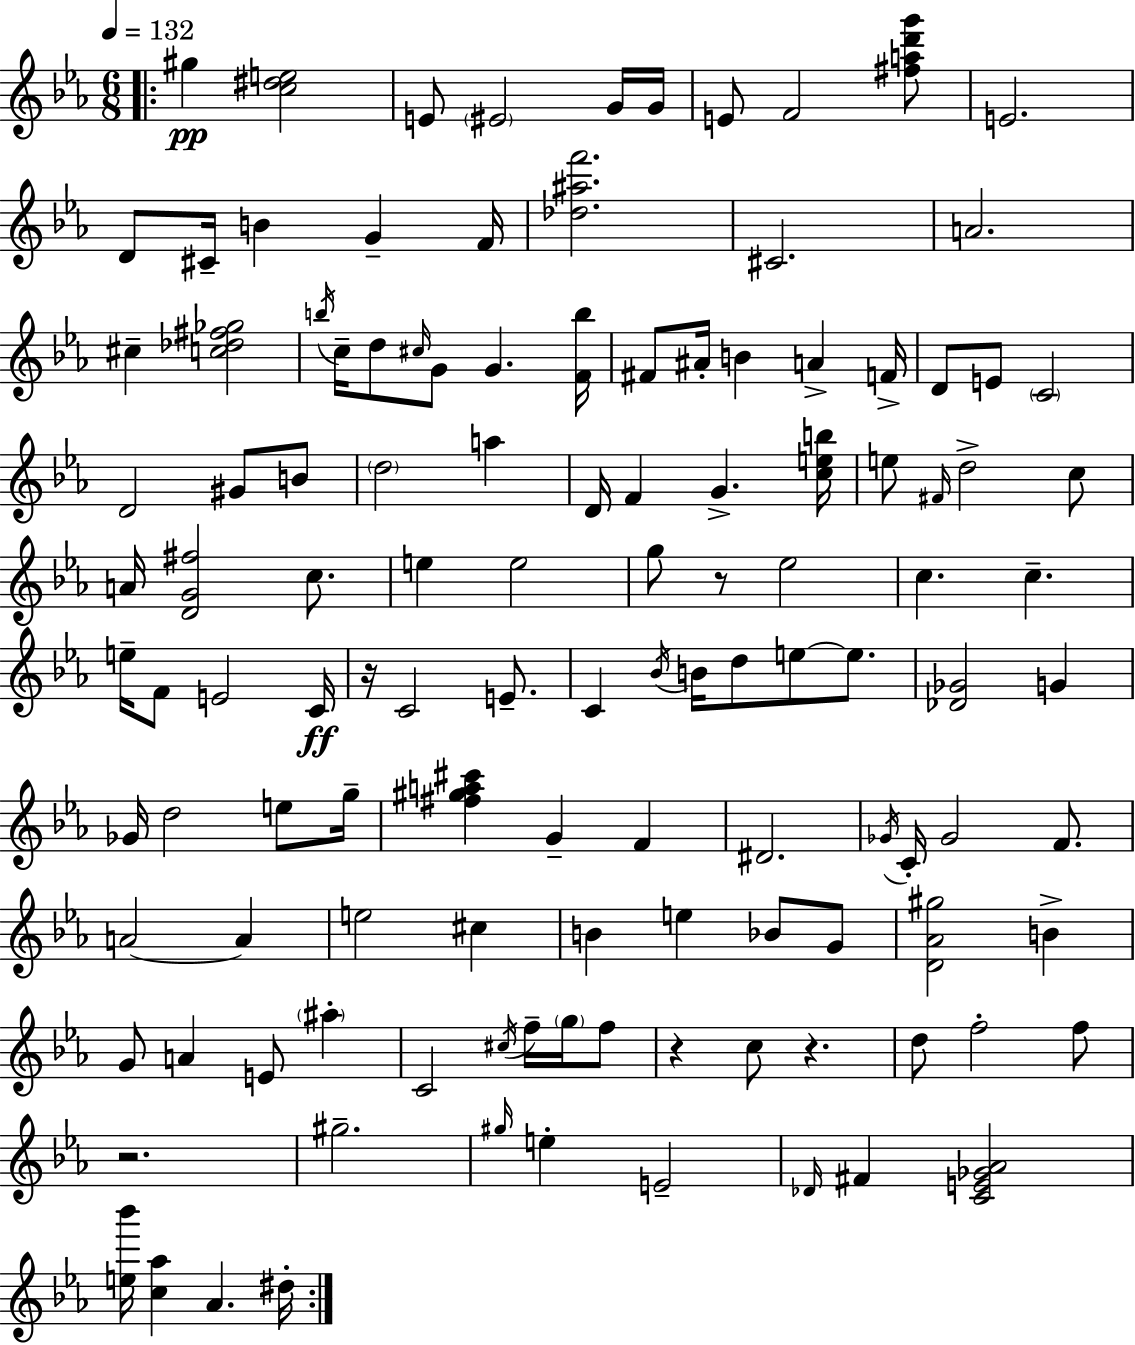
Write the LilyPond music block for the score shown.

{
  \clef treble
  \numericTimeSignature
  \time 6/8
  \key ees \major
  \tempo 4 = 132
  \repeat volta 2 { \bar ".|:" gis''4\pp <c'' dis'' e''>2 | e'8 \parenthesize eis'2 g'16 g'16 | e'8 f'2 <fis'' a'' d''' g'''>8 | e'2. | \break d'8 cis'16-- b'4 g'4-- f'16 | <des'' ais'' f'''>2. | cis'2. | a'2. | \break cis''4-- <c'' des'' fis'' ges''>2 | \acciaccatura { b''16 } c''16-- d''8 \grace { cis''16 } g'8 g'4. <f' b''>16 | fis'8 ais'16-. b'4 a'4-> f'16-> | d'8 e'8 \parenthesize c'2 | \break d'2 gis'8 b'8 | \parenthesize d''2 a''4 | d'16 f'4 g'4.-> <c'' e'' b''>16 | e''8 \grace { fis'16 } d''2-> c''8 | \break a'16 <d' g' fis''>2 c''8. | e''4 e''2 | g''8 r8 ees''2 | c''4. c''4.-- | \break e''16-- f'8 e'2 c'16\ff | r16 c'2 e'8.-- | c'4 \acciaccatura { bes'16 } b'16 d''8 e''8~ e''8. | <des' ges'>2 g'4 | \break ges'16 d''2 e''8 g''16-- | <fis'' gis'' a'' cis'''>4 g'4-- f'4 | dis'2. | \acciaccatura { ges'16 } c'16-. ges'2 f'8. | \break a'2~ a'4 | e''2 cis''4 | b'4 e''4 bes'8 g'8 | <d' aes' gis''>2 b'4-> | \break g'8 a'4 e'8 \parenthesize ais''4-. | c'2 \acciaccatura { cis''16 } f''16-- \parenthesize g''16 f''8 | r4 c''8 r4. | d''8 f''2-. f''8 | \break r2. | gis''2.-- | \grace { gis''16 } e''4-. e'2-- | \grace { des'16 } fis'4 <c' e' ges' aes'>2 | \break <e'' bes'''>16 <c'' aes''>4 aes'4. dis''16-. | }
}